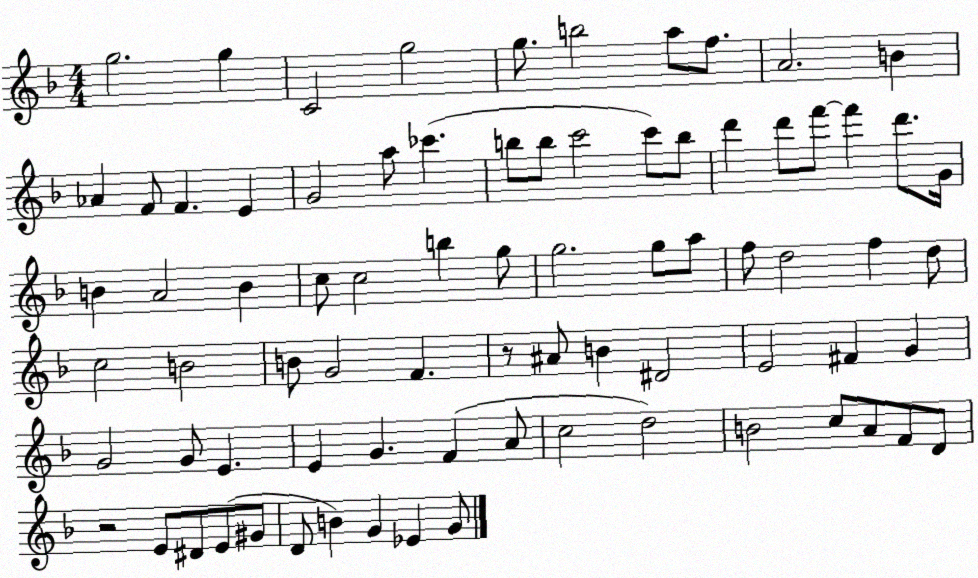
X:1
T:
M:4/4
L:1/8
K:F
g6 g2 | C4 g4 | g3/2 =b4 a f3/2 | A6 =B2 |
_A2 F F3 E2 | G4 a (_c'3 | =b =b c'4 c') =b | d'2 d' f'- f'2 d'3/2 G/2 |
=B2 A4 =B2 | c c4 =b2 g | g6 g a | f d4 f2 d |
c4 =B4 | =B G4 F3 | z ^A =B2 ^D4 | E4 ^F2 G2 |
G4 G E3 | E2 G3 (F2 A | c4 d4) | =B4 c A F D |
z4 E ^D (E ^G | D =B2) G2 _E2 G |]